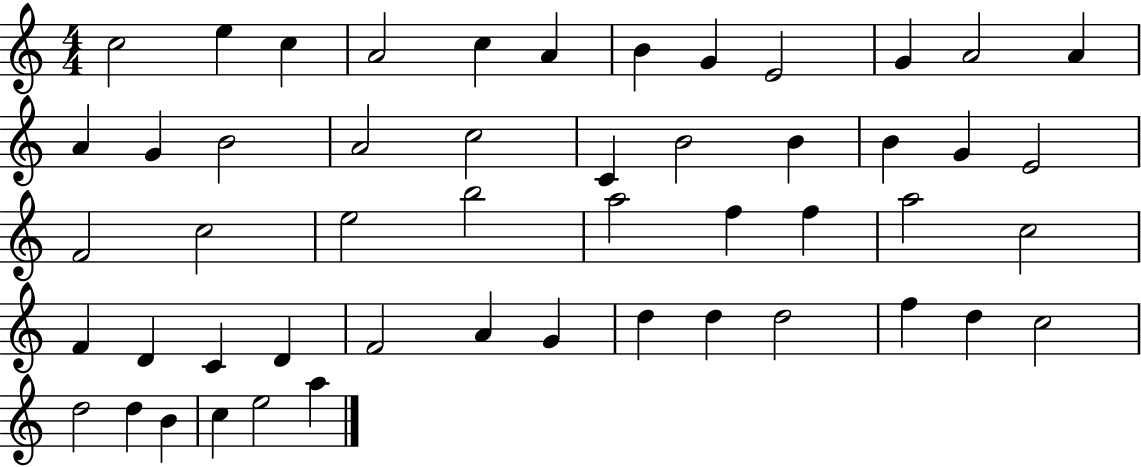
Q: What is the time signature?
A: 4/4